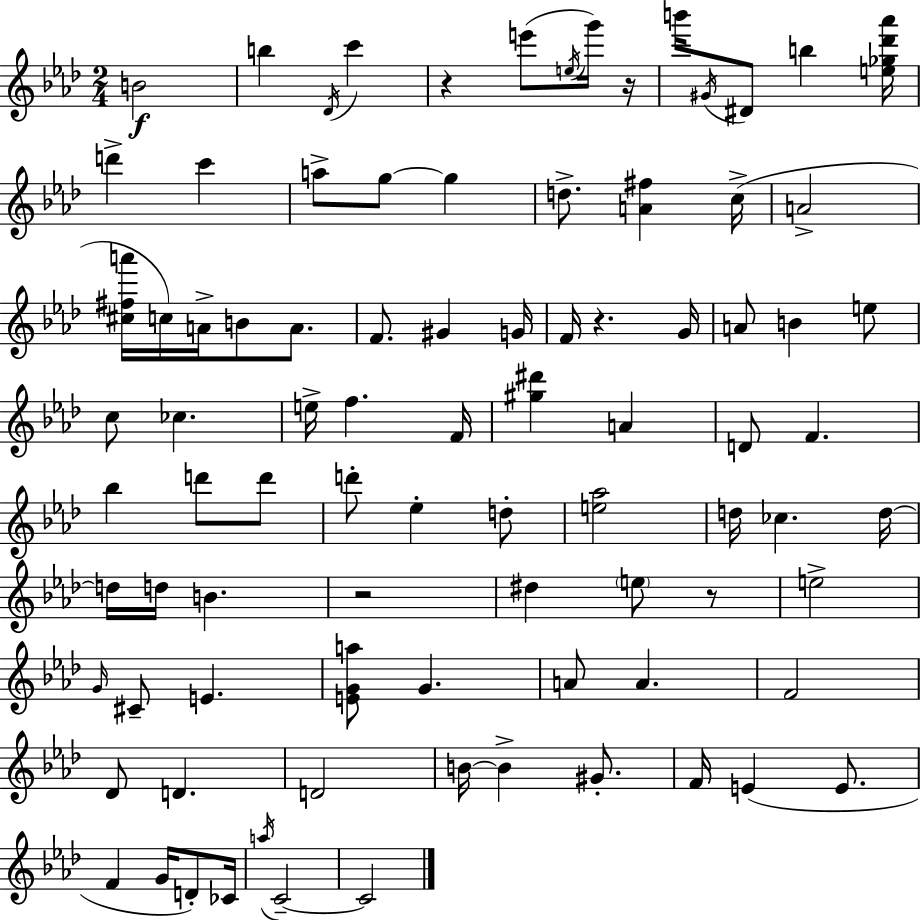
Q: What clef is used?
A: treble